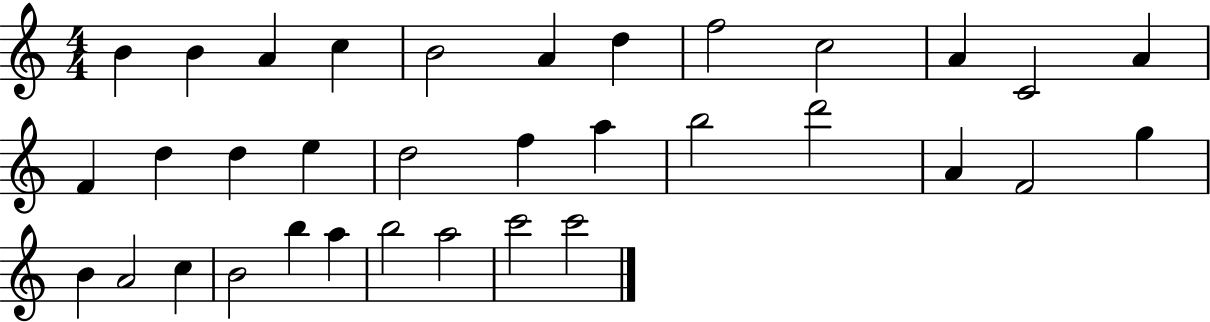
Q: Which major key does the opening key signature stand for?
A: C major